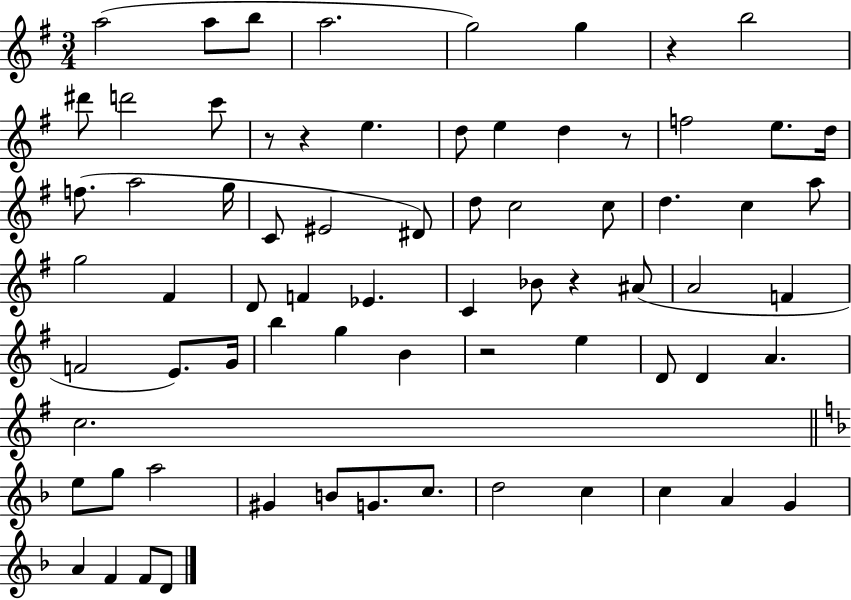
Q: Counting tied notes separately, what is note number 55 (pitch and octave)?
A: B4